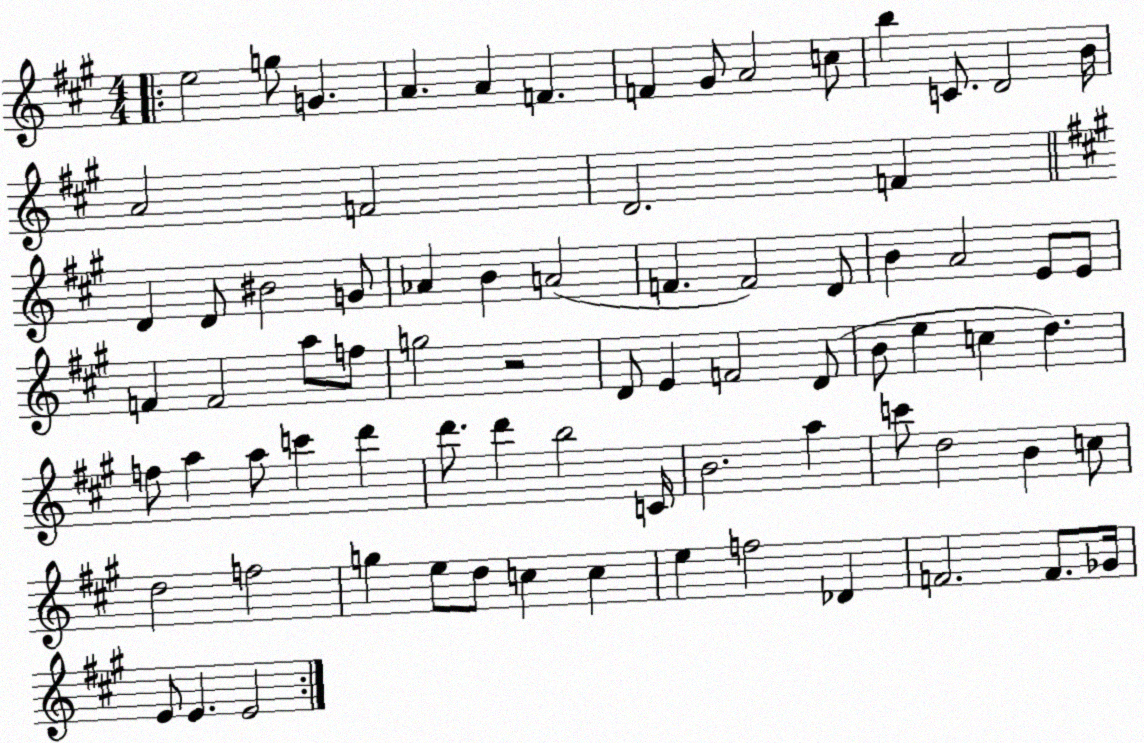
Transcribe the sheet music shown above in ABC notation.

X:1
T:
M:4/4
L:1/8
K:A
|: e4 =g =G3 | A3 A2 =F3 | =F2 G A4 =c | b2 =C3/2 D4 B/2 |
A4 =F4 | D6 =F2 ||
K:A
D2 D ^B4 =G | _A2 B2 (=A4 | =F3 =F4) D | B2 A4 E E |
=F2 =F4 a =f | =g4 z4 | D E2 =F4 (D | B e2 =c2 d3) |
=f a2 a =c'2 d'2 | d'3/2 d'2 b4 =C/2 | B6 a2 | =c' d4 B2 =c |
d4 =f4 | =g2 e d =c2 =c2 | e2 =f4 _D2 | =F6 =F3/2 _G/2 |
E E3 E4 :|